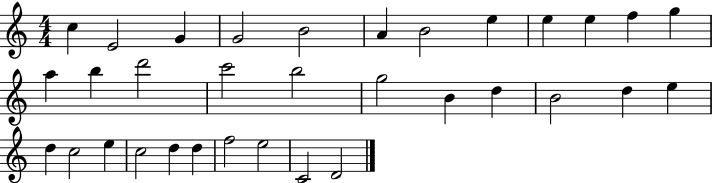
X:1
T:
M:4/4
L:1/8
K:C
c2 E4 G2 | G4 B4 | A2 B4 e2 | e2 e2 f2 g2 |
a2 b2 d'4 | c'4 b4 | g4 B2 d2 | B4 d2 e2 |
d2 c4 e2 | c4 d2 d2 | f4 e4 | C4 D4 |]